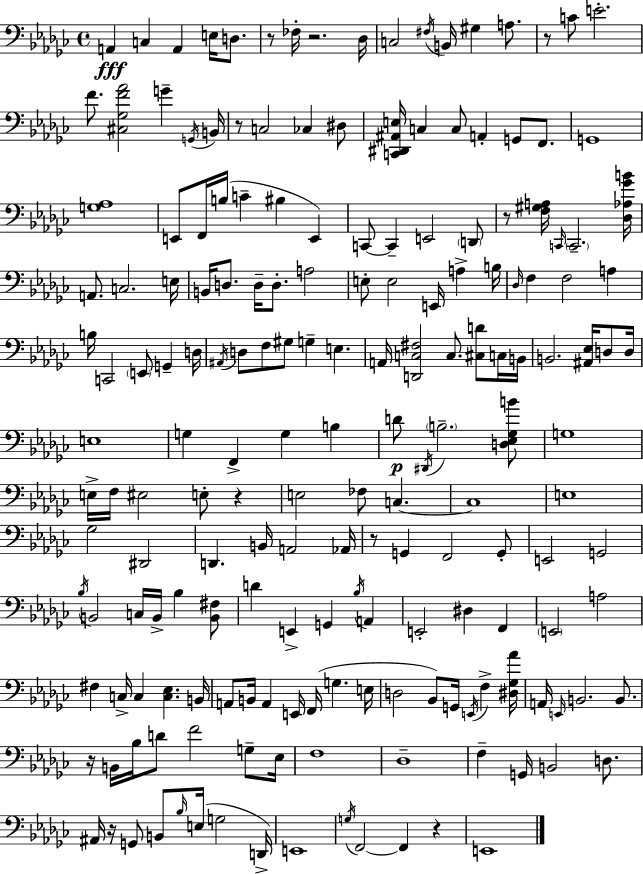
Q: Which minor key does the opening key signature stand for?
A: Eb minor